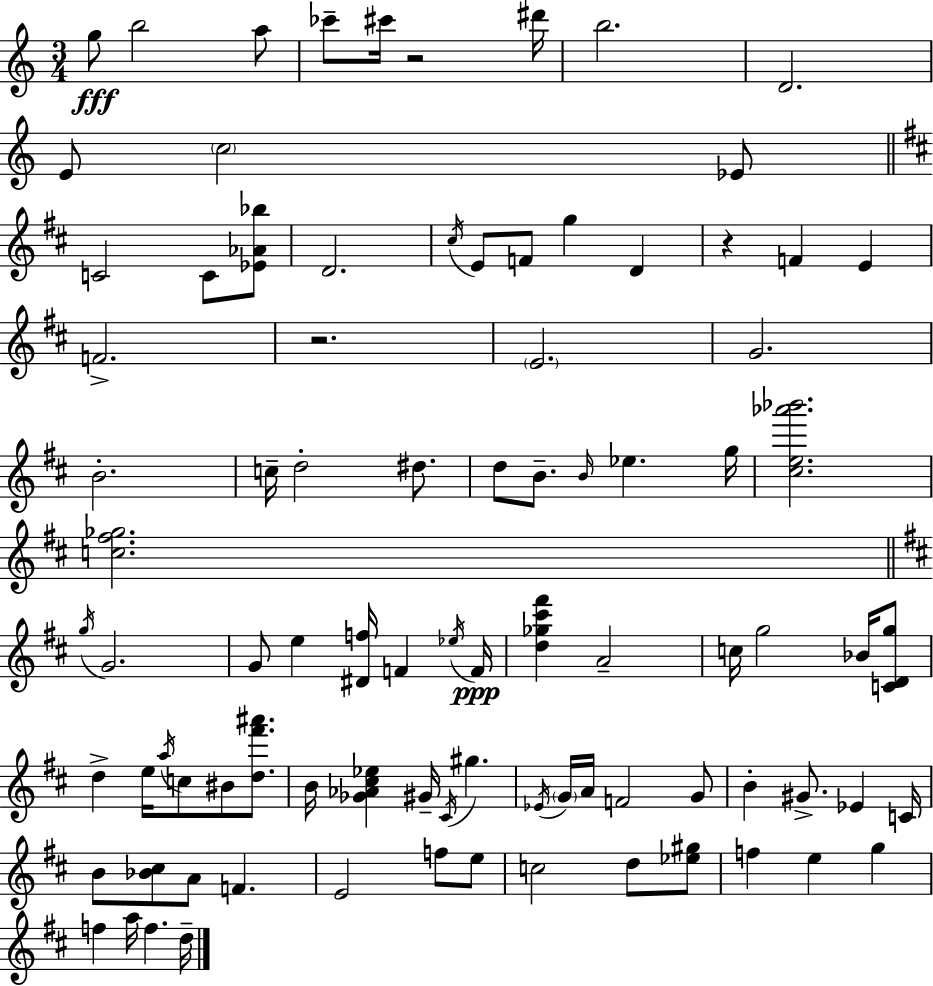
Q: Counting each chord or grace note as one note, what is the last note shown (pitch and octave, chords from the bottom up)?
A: D5